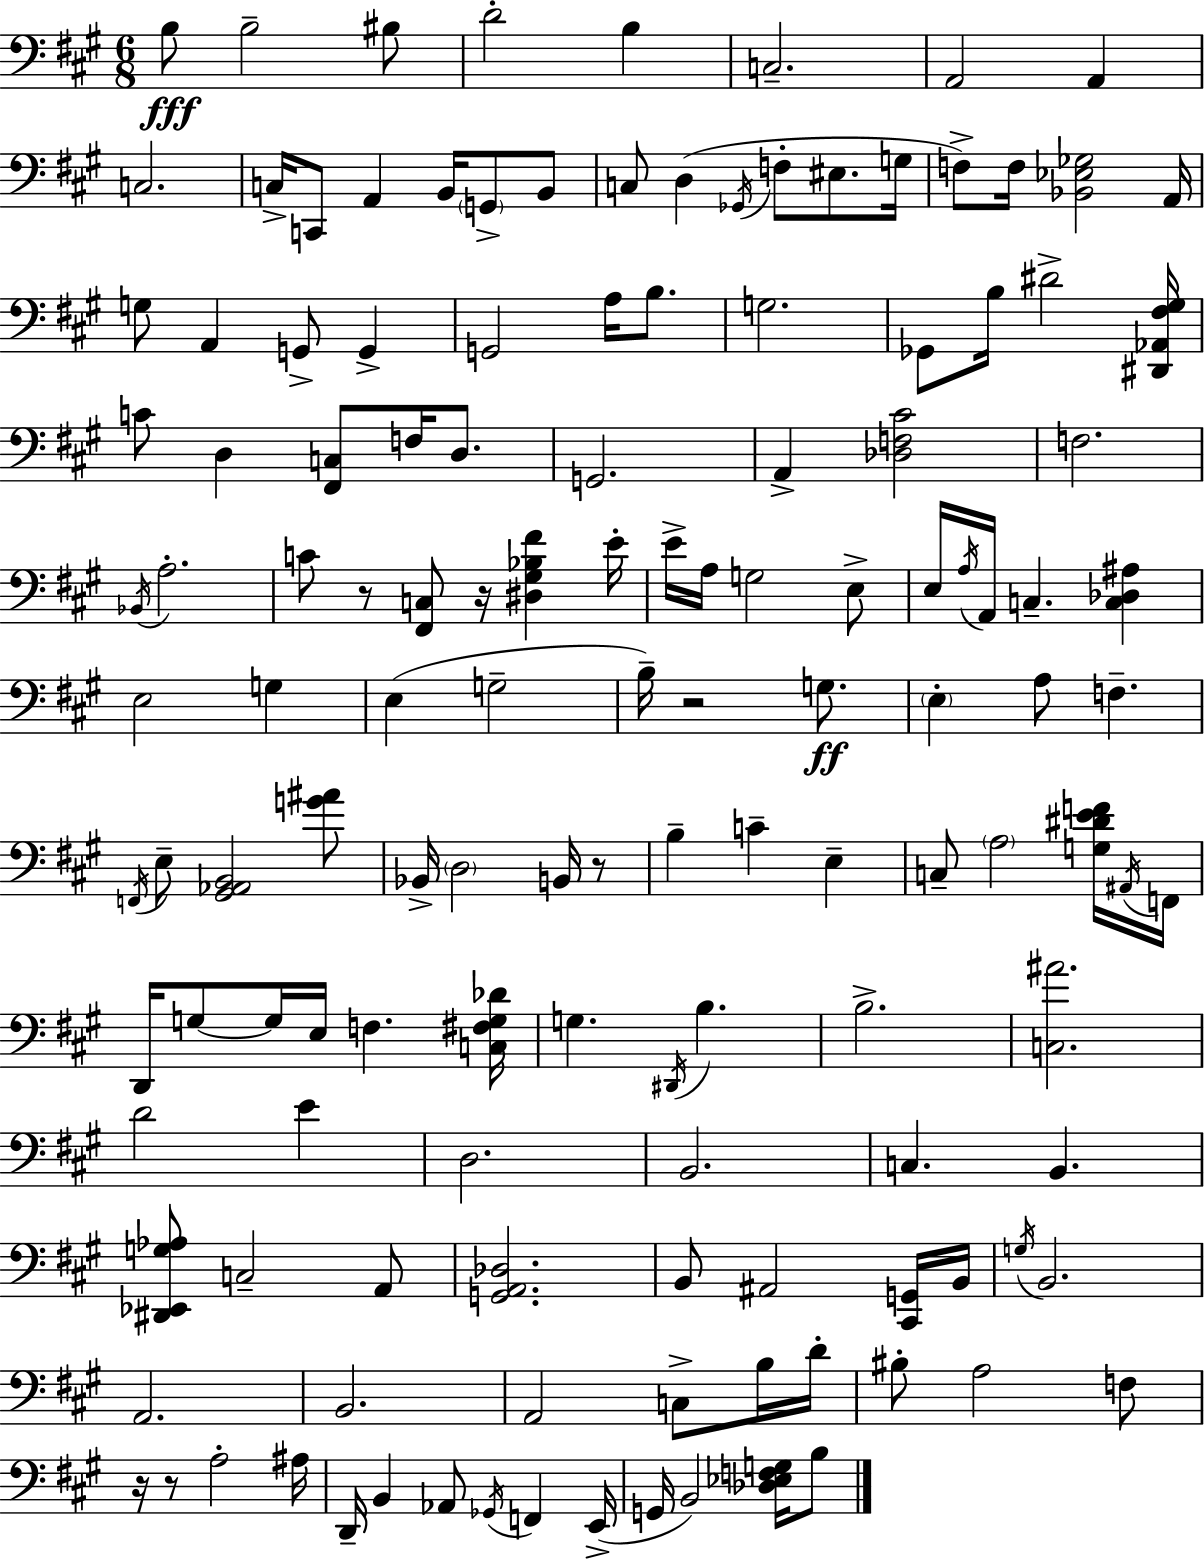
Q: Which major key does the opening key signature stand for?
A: A major